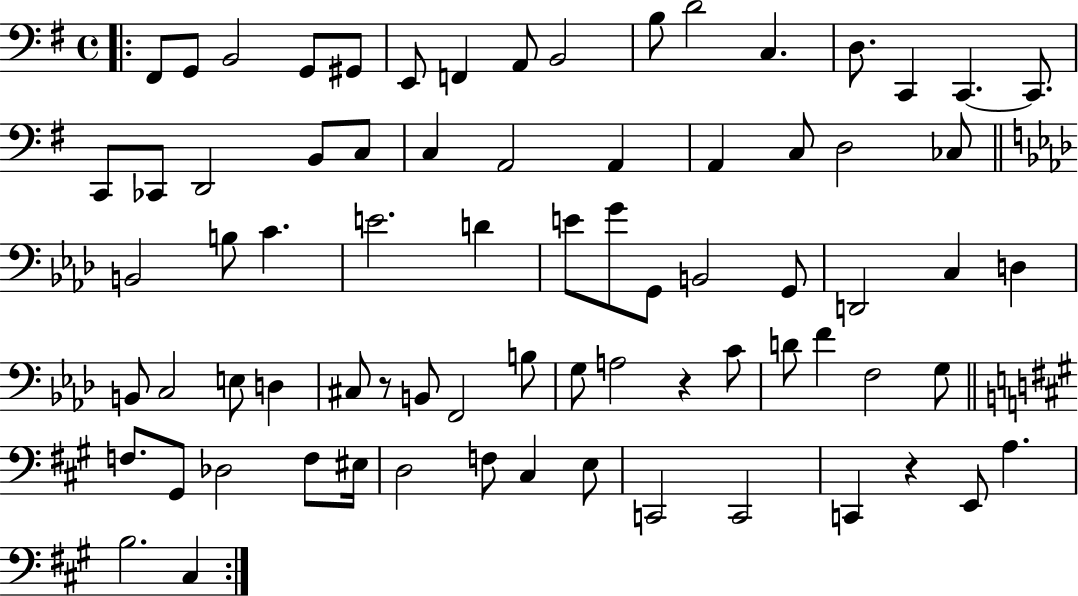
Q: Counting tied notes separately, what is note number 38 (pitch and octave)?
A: G2